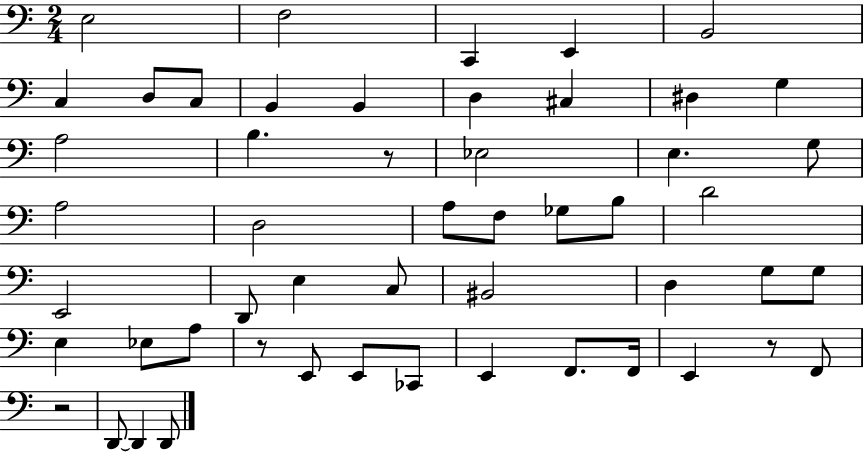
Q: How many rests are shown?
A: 4